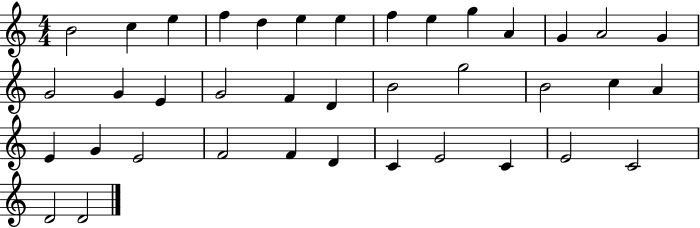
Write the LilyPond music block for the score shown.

{
  \clef treble
  \numericTimeSignature
  \time 4/4
  \key c \major
  b'2 c''4 e''4 | f''4 d''4 e''4 e''4 | f''4 e''4 g''4 a'4 | g'4 a'2 g'4 | \break g'2 g'4 e'4 | g'2 f'4 d'4 | b'2 g''2 | b'2 c''4 a'4 | \break e'4 g'4 e'2 | f'2 f'4 d'4 | c'4 e'2 c'4 | e'2 c'2 | \break d'2 d'2 | \bar "|."
}